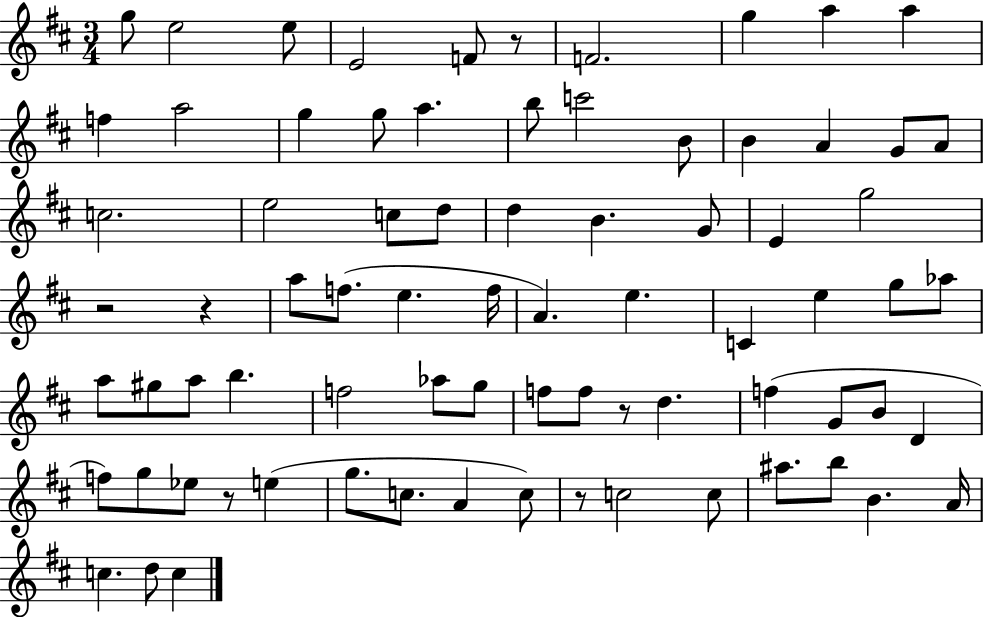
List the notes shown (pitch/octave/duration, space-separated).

G5/e E5/h E5/e E4/h F4/e R/e F4/h. G5/q A5/q A5/q F5/q A5/h G5/q G5/e A5/q. B5/e C6/h B4/e B4/q A4/q G4/e A4/e C5/h. E5/h C5/e D5/e D5/q B4/q. G4/e E4/q G5/h R/h R/q A5/e F5/e. E5/q. F5/s A4/q. E5/q. C4/q E5/q G5/e Ab5/e A5/e G#5/e A5/e B5/q. F5/h Ab5/e G5/e F5/e F5/e R/e D5/q. F5/q G4/e B4/e D4/q F5/e G5/e Eb5/e R/e E5/q G5/e. C5/e. A4/q C5/e R/e C5/h C5/e A#5/e. B5/e B4/q. A4/s C5/q. D5/e C5/q